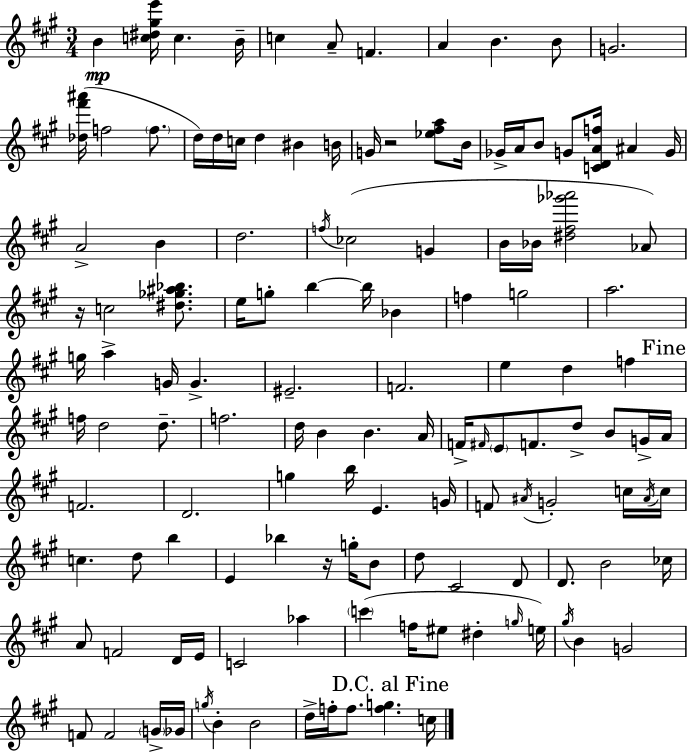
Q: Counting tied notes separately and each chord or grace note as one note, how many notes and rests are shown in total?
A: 130